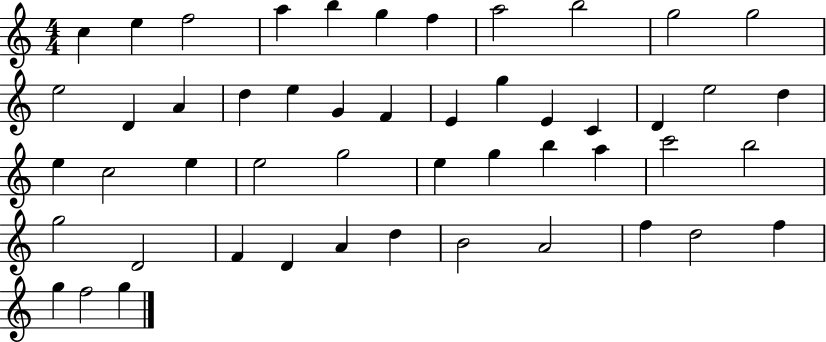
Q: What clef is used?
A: treble